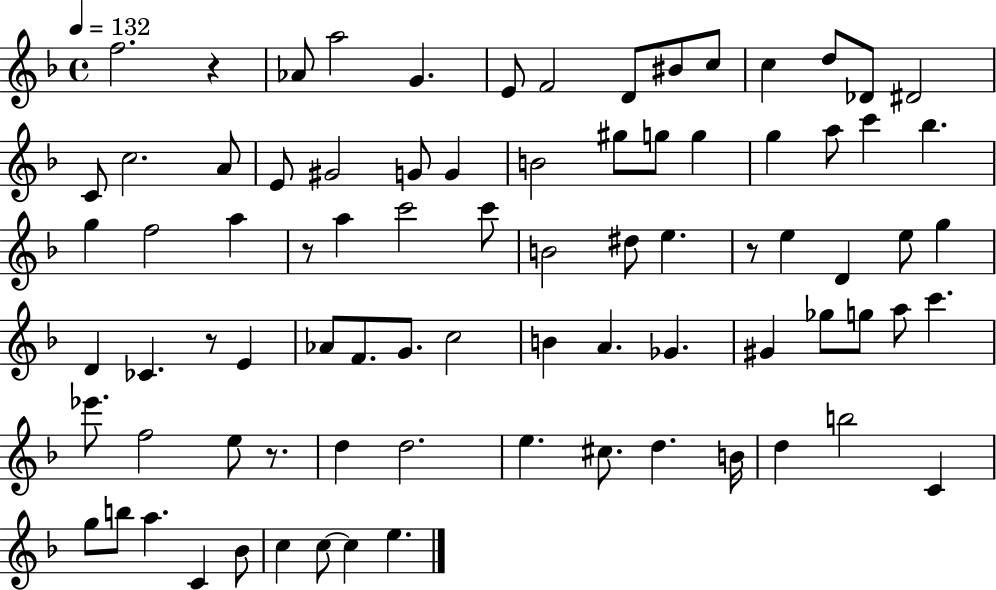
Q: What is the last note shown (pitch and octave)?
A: E5